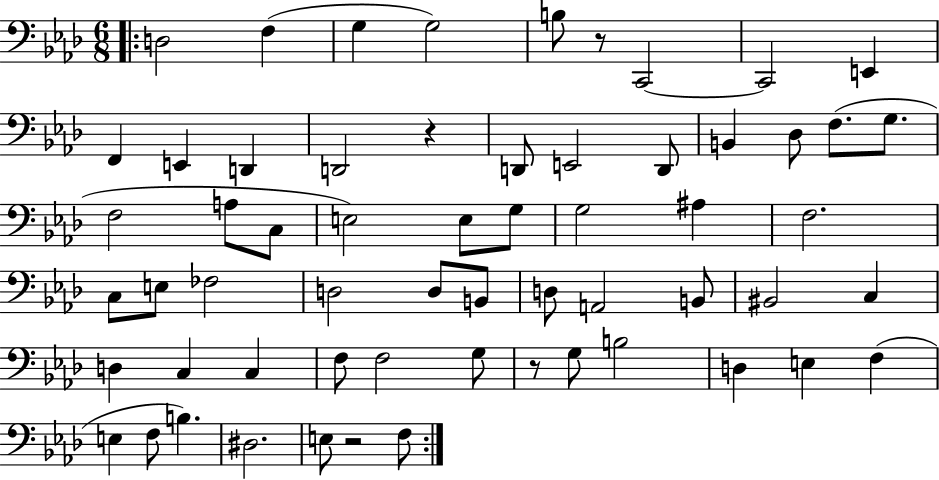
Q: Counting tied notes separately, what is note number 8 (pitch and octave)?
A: E2